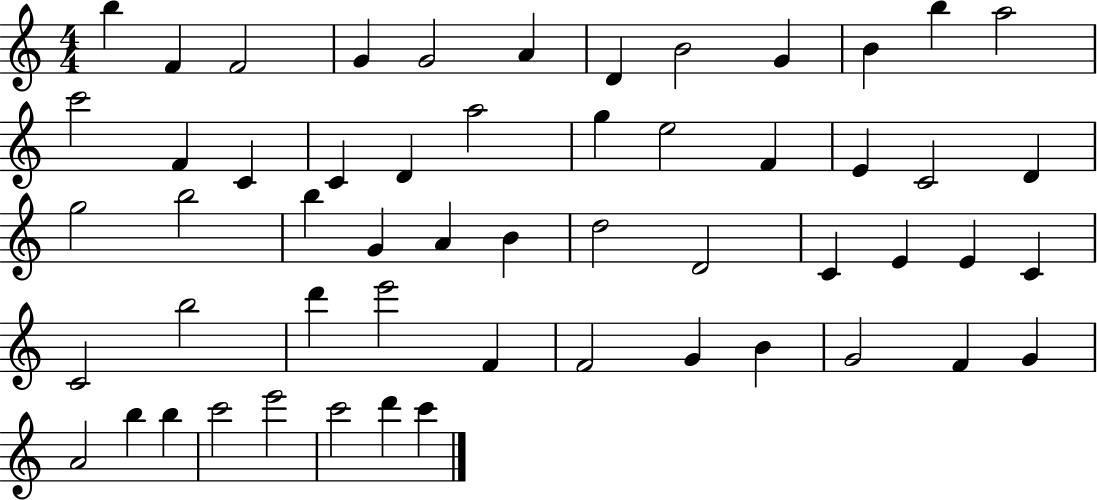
{
  \clef treble
  \numericTimeSignature
  \time 4/4
  \key c \major
  b''4 f'4 f'2 | g'4 g'2 a'4 | d'4 b'2 g'4 | b'4 b''4 a''2 | \break c'''2 f'4 c'4 | c'4 d'4 a''2 | g''4 e''2 f'4 | e'4 c'2 d'4 | \break g''2 b''2 | b''4 g'4 a'4 b'4 | d''2 d'2 | c'4 e'4 e'4 c'4 | \break c'2 b''2 | d'''4 e'''2 f'4 | f'2 g'4 b'4 | g'2 f'4 g'4 | \break a'2 b''4 b''4 | c'''2 e'''2 | c'''2 d'''4 c'''4 | \bar "|."
}